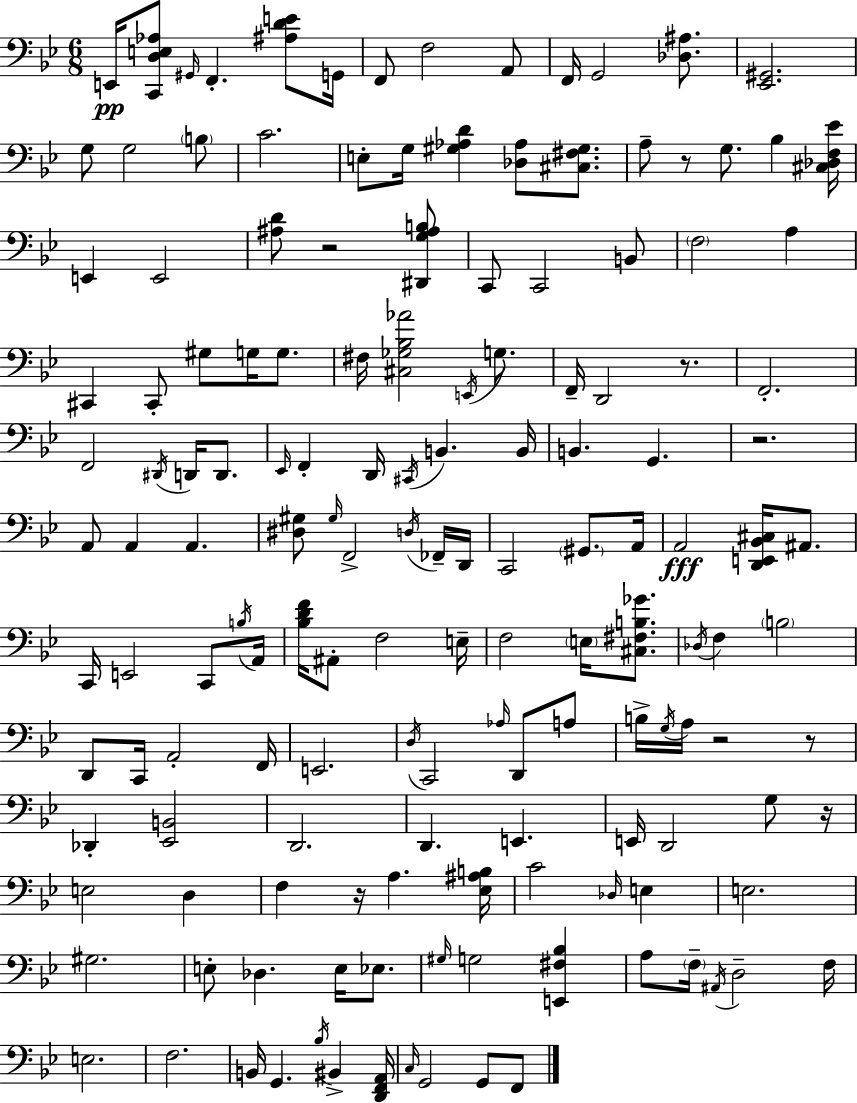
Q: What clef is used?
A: bass